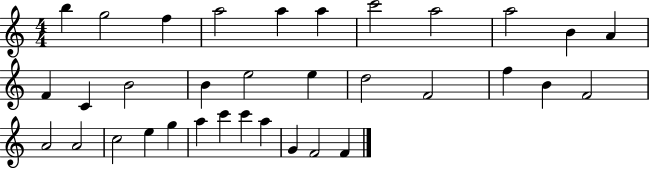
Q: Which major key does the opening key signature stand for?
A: C major